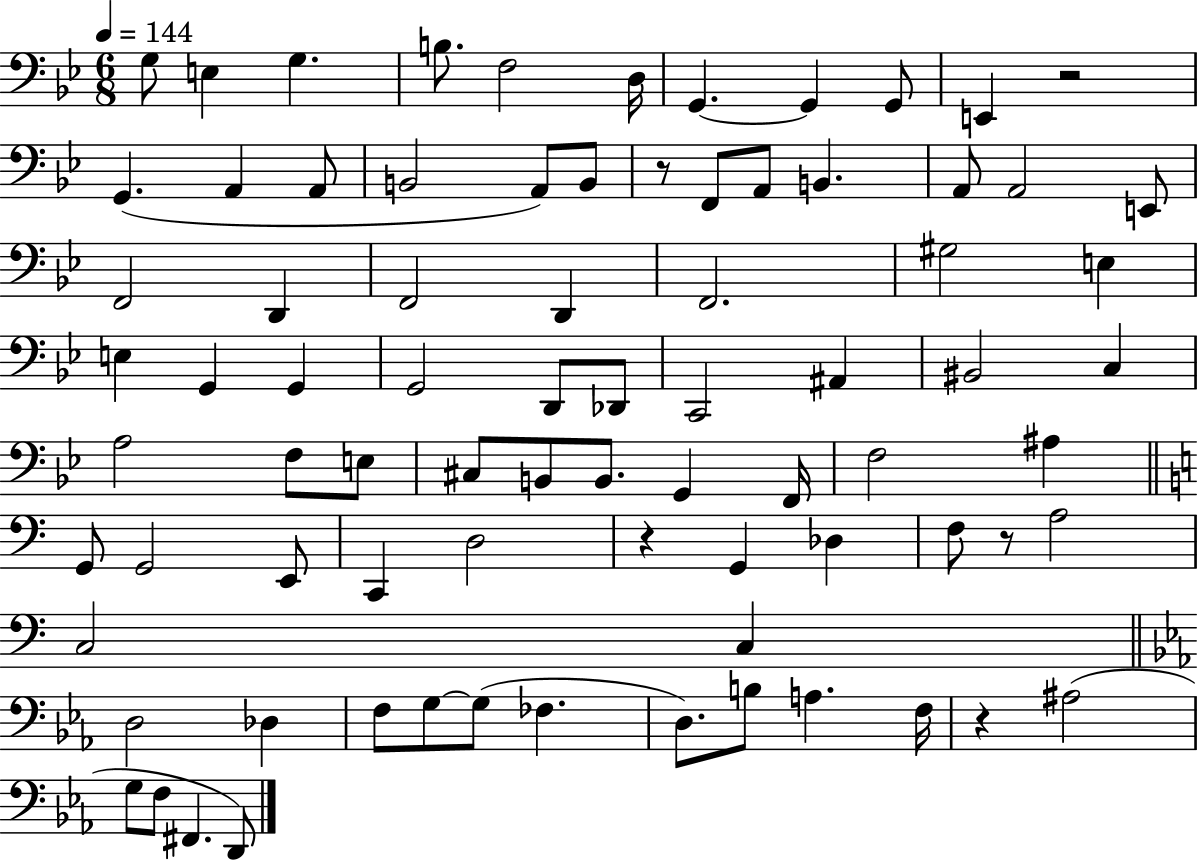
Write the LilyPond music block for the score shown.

{
  \clef bass
  \numericTimeSignature
  \time 6/8
  \key bes \major
  \tempo 4 = 144
  g8 e4 g4. | b8. f2 d16 | g,4.~ g,4 g,8 | e,4 r2 | \break g,4.( a,4 a,8 | b,2 a,8) b,8 | r8 f,8 a,8 b,4. | a,8 a,2 e,8 | \break f,2 d,4 | f,2 d,4 | f,2. | gis2 e4 | \break e4 g,4 g,4 | g,2 d,8 des,8 | c,2 ais,4 | bis,2 c4 | \break a2 f8 e8 | cis8 b,8 b,8. g,4 f,16 | f2 ais4 | \bar "||" \break \key c \major g,8 g,2 e,8 | c,4 d2 | r4 g,4 des4 | f8 r8 a2 | \break c2 c4 | \bar "||" \break \key ees \major d2 des4 | f8 g8~ g8( fes4. | d8.) b8 a4. f16 | r4 ais2( | \break g8 f8 fis,4. d,8) | \bar "|."
}